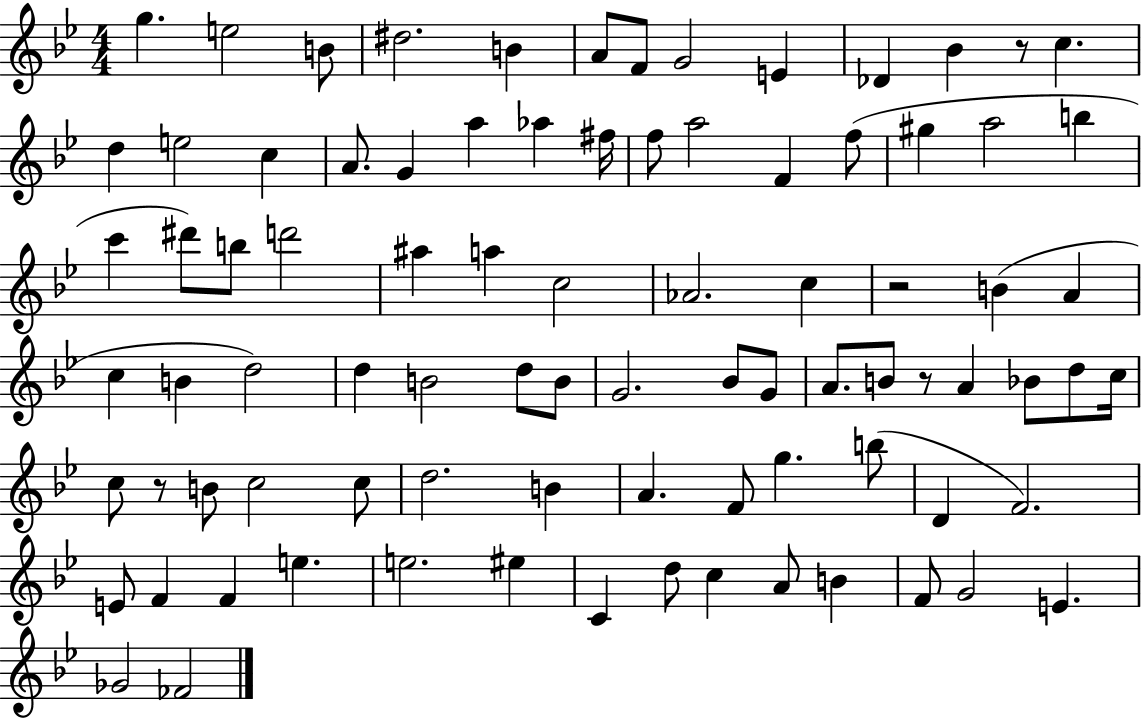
G5/q. E5/h B4/e D#5/h. B4/q A4/e F4/e G4/h E4/q Db4/q Bb4/q R/e C5/q. D5/q E5/h C5/q A4/e. G4/q A5/q Ab5/q F#5/s F5/e A5/h F4/q F5/e G#5/q A5/h B5/q C6/q D#6/e B5/e D6/h A#5/q A5/q C5/h Ab4/h. C5/q R/h B4/q A4/q C5/q B4/q D5/h D5/q B4/h D5/e B4/e G4/h. Bb4/e G4/e A4/e. B4/e R/e A4/q Bb4/e D5/e C5/s C5/e R/e B4/e C5/h C5/e D5/h. B4/q A4/q. F4/e G5/q. B5/e D4/q F4/h. E4/e F4/q F4/q E5/q. E5/h. E#5/q C4/q D5/e C5/q A4/e B4/q F4/e G4/h E4/q. Gb4/h Fb4/h